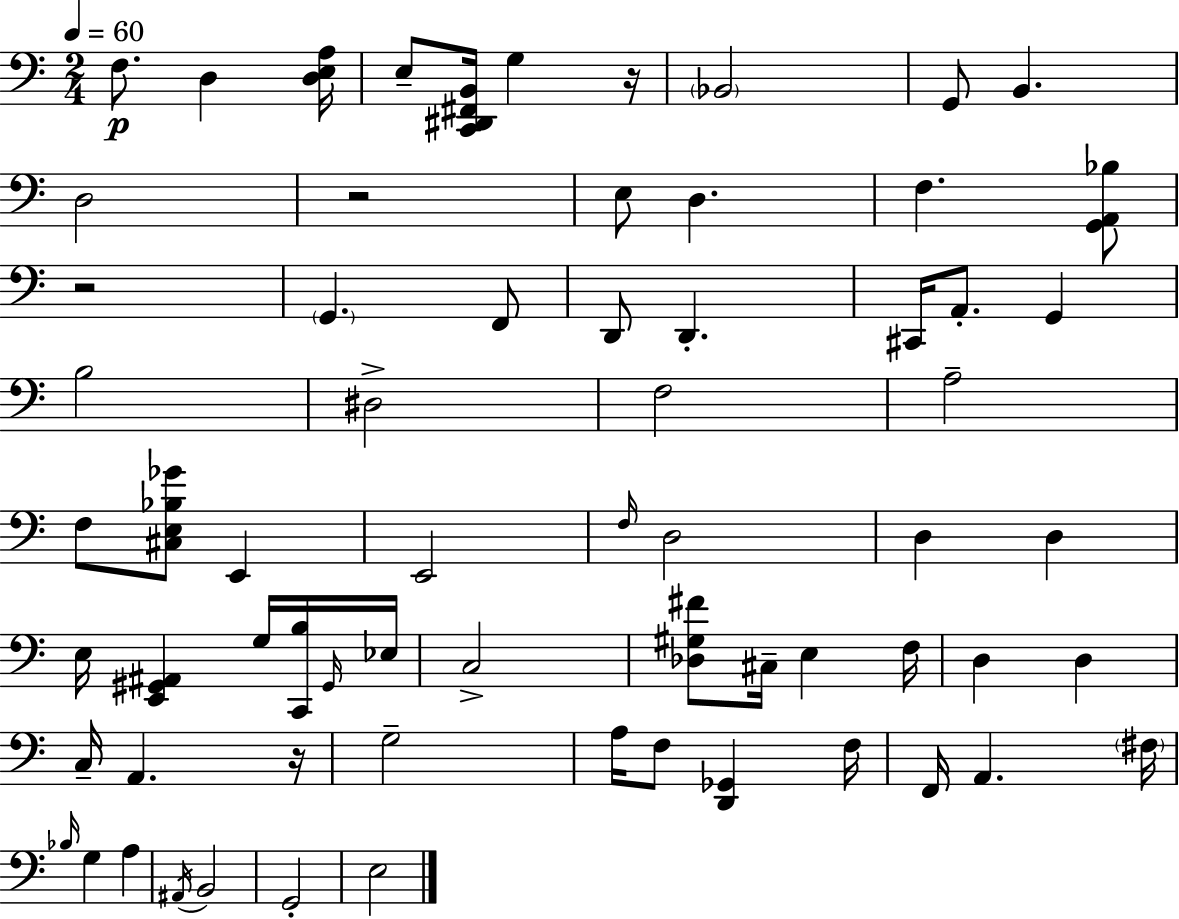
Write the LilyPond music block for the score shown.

{
  \clef bass
  \numericTimeSignature
  \time 2/4
  \key a \minor
  \tempo 4 = 60
  f8.\p d4 <d e a>16 | e8-- <c, dis, fis, b,>16 g4 r16 | \parenthesize bes,2 | g,8 b,4. | \break d2 | r2 | e8 d4. | f4. <g, a, bes>8 | \break r2 | \parenthesize g,4. f,8 | d,8 d,4.-. | cis,16 a,8.-. g,4 | \break b2 | dis2-> | f2 | a2-- | \break f8 <cis e bes ges'>8 e,4 | e,2 | \grace { f16 } d2 | d4 d4 | \break e16 <e, gis, ais,>4 g16 <c, b>16 \grace { gis,16 } ees16 | c2-> | <des gis fis'>8 cis16-- e4 f16 | d4 d4 | \break c16-- a,4. r16 | g2-- | a16 f8 <d, ges,>4 f16 | f,16 a,4. \parenthesize fis16 | \break \grace { bes16 } g4 a4 | \acciaccatura { ais,16 } b,2 | g,2-. | e2 | \break \bar "|."
}